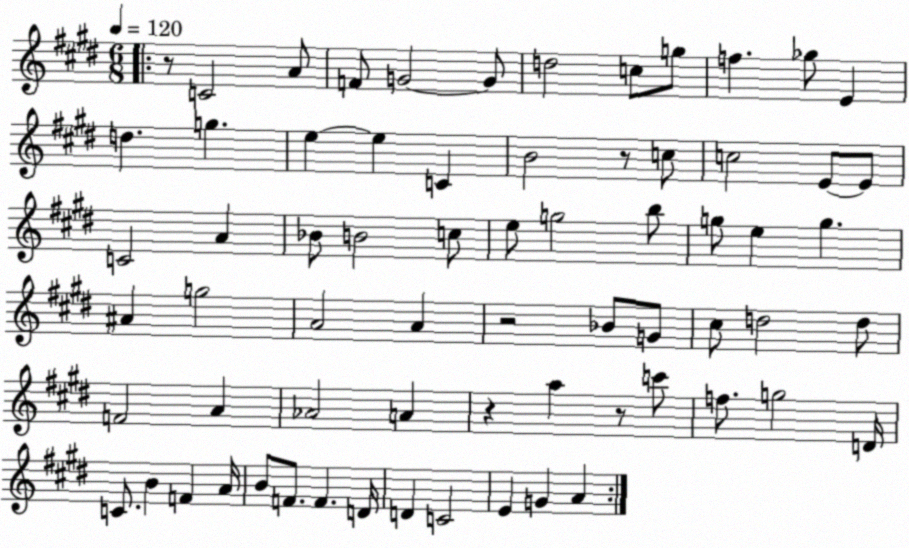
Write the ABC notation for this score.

X:1
T:
M:6/8
L:1/8
Q:1/4=120
K:E
|: z =C4 A | =F =G4- =G | =d4 =c =g | =f3 _g E2 |
=d3 =g3 | e2- e2 =C2 | B4 z =c | =c4 E- E |
=C4 A2 | _B =B4 =c | e =g4 b | =g e2 =g3 |
^A2 =g4 | A4 A2 | z4 _B =G | c =d4 =d |
=F4 A2 | _A4 =A2 | z2 a2 z =c' | =f3/2 =g4 =D/2 |
=C3/2 B2 =F2 A/2 | B =F3/2 =F3 =D/2 | =D2 =C4 | E2 =G2 A2 :|